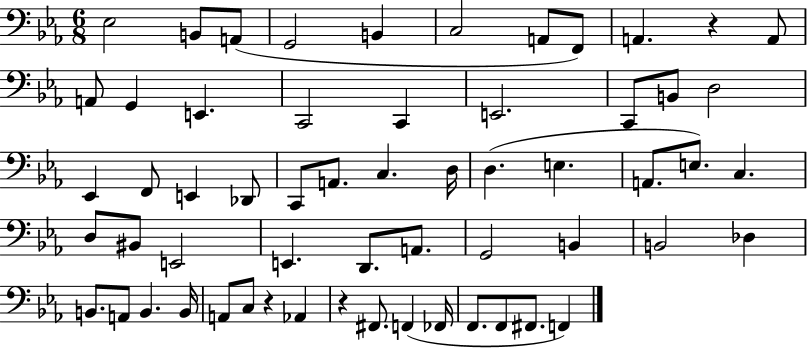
{
  \clef bass
  \numericTimeSignature
  \time 6/8
  \key ees \major
  ees2 b,8 a,8( | g,2 b,4 | c2 a,8 f,8) | a,4. r4 a,8 | \break a,8 g,4 e,4. | c,2 c,4 | e,2. | c,8 b,8 d2 | \break ees,4 f,8 e,4 des,8 | c,8 a,8. c4. d16 | d4.( e4. | a,8. e8.) c4. | \break d8 bis,8 e,2 | e,4. d,8. a,8. | g,2 b,4 | b,2 des4 | \break b,8. a,8 b,4. b,16 | a,8 c8 r4 aes,4 | r4 fis,8. f,4( fes,16 | f,8. f,8 fis,8. f,4) | \break \bar "|."
}